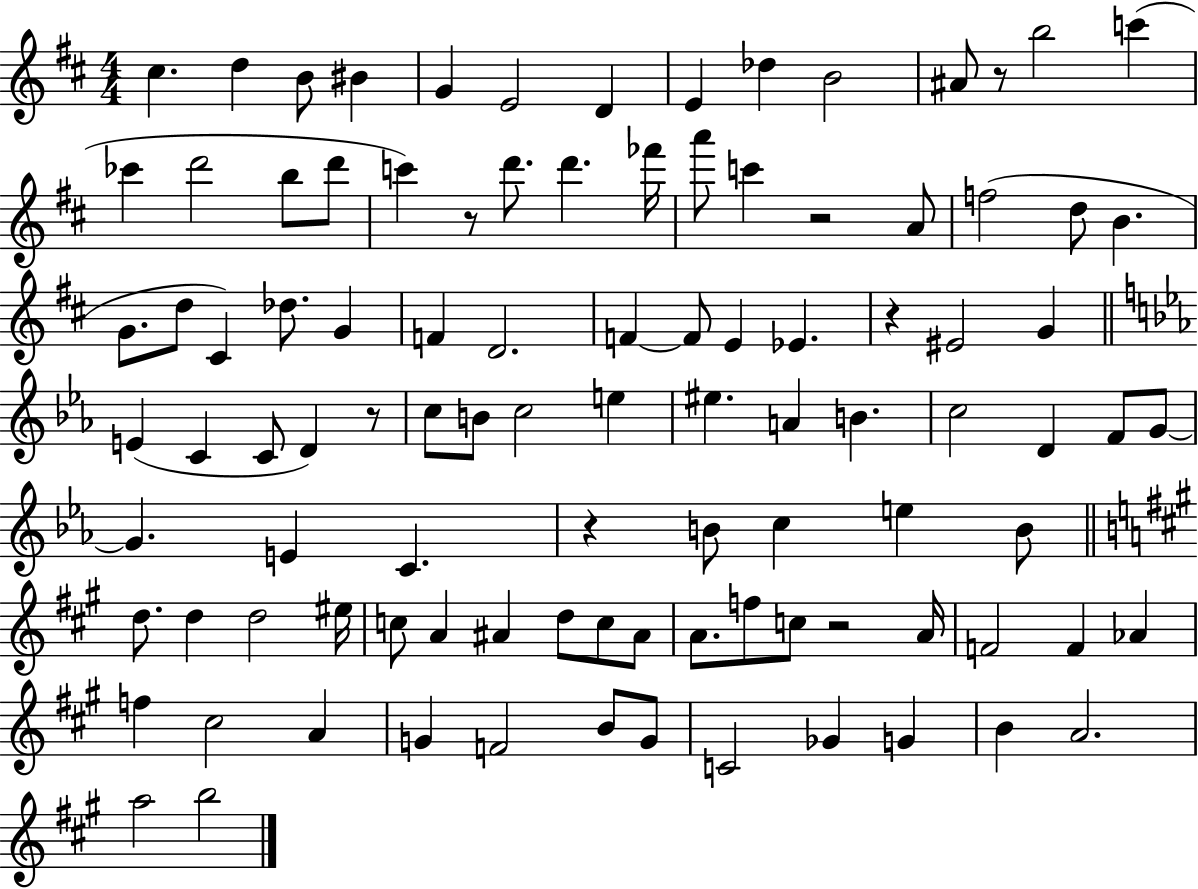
X:1
T:
M:4/4
L:1/8
K:D
c3 d2 B ^B2 | G2 E4 D2 | E2 _d2 B4 | ^A z b4 (=c'2 |
_c'2 d'4 b d' | =c'2) z d'3/2 d'3 _f'/2 | a' =c'2 z4 A | (=f4 d B3 |
G3/2 d C2) _d3/2 G2 | =F2 D6 | =F2- =F E2 _E3 | z2 ^E4 G2 ||
K:Eb
(=E2 C2 C D2) z | c =B c4 =e2 | ^e3 =A2 =B3 | c4 D2 F G- |
G3 =E2 C3 | z2 =B c2 =e2 =B ||
K:A
d3/2 d2 d4 ^e/2 | =c A2 ^A2 d =c ^A | A3/2 =f =c z4 A/2 | =F4 =F2 _A2 |
=f2 c4 A2 | =G2 =F4 B =G | =C4 _G2 =G2 | B2 A6 |
a4 b4 |]